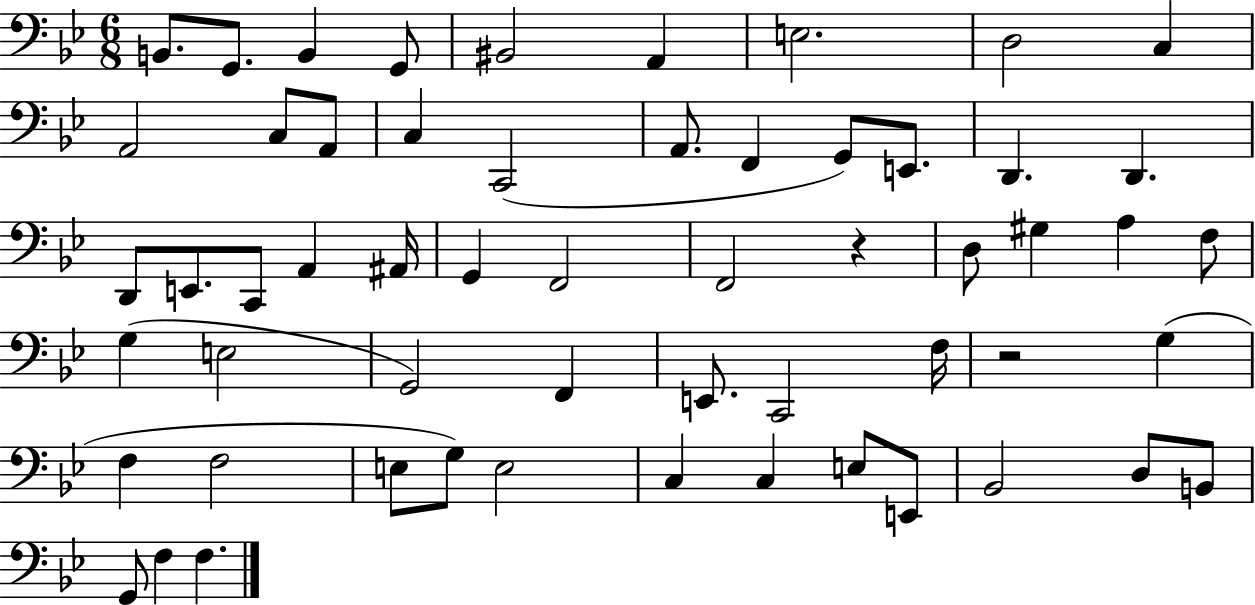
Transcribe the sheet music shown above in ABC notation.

X:1
T:
M:6/8
L:1/8
K:Bb clef=bass
=B,,3/2 G,,3/2 =B,,2 G,, | ^B,,4 A,,2 | =E,6 | D,4 C,2 |
A,,4 C, A,, | C,2 (C,,4 | A,,3/2 F,,2 G,,) =E,,3/2 | D,,3 D,,3 |
D,, =E,,3/2 C,, A,,2 ^A,,/2 | G,,2 F,,4 | F,,4 z2 | D, ^G,2 A,2 F, |
(G,2 =E,4 | G,,4) F,,2 | =E,,3/2 C,,4 F,/2 | z4 (G,2 |
F,2 F,4 | =E, G,) =E,4 | C,2 C,2 =E, =E,, | B,,4 D, =B,, |
G,, F,2 F,3 |]